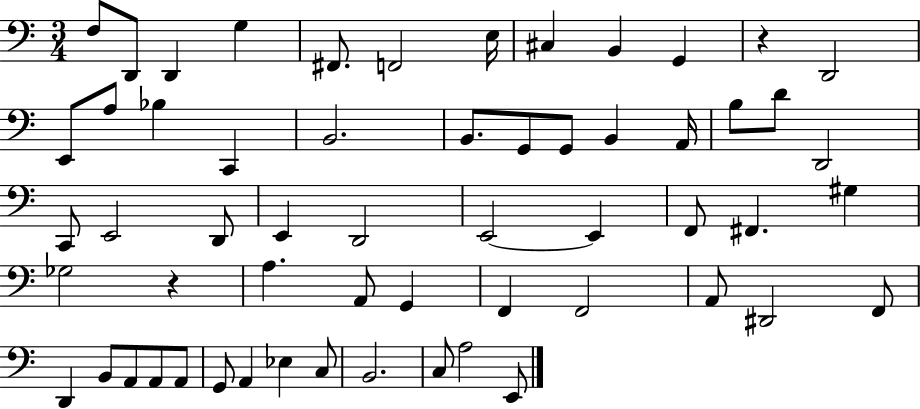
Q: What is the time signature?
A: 3/4